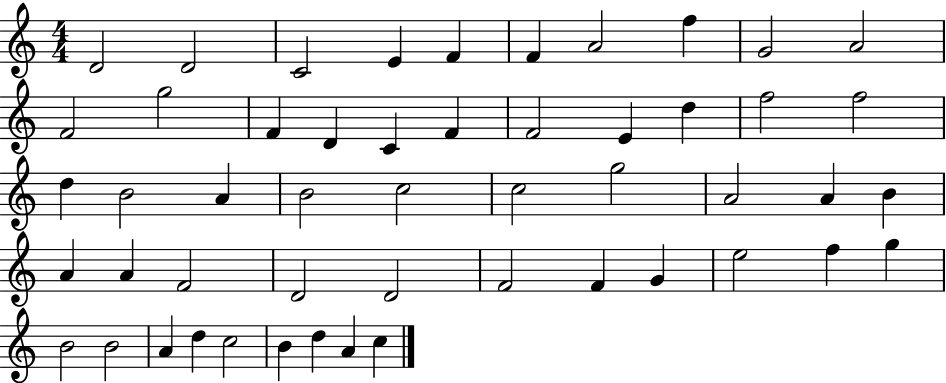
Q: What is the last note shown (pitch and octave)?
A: C5